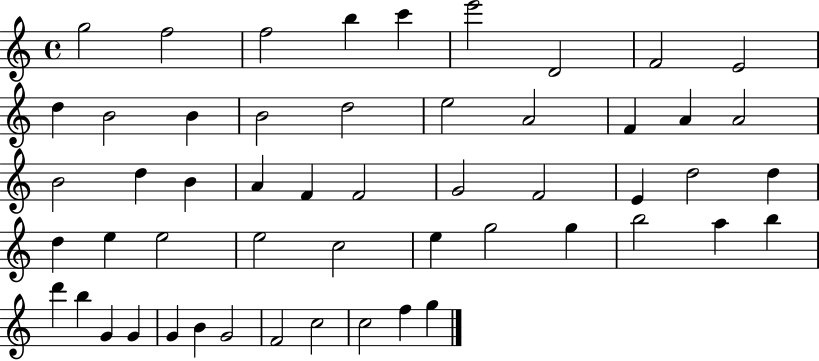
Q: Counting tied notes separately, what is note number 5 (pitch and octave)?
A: C6